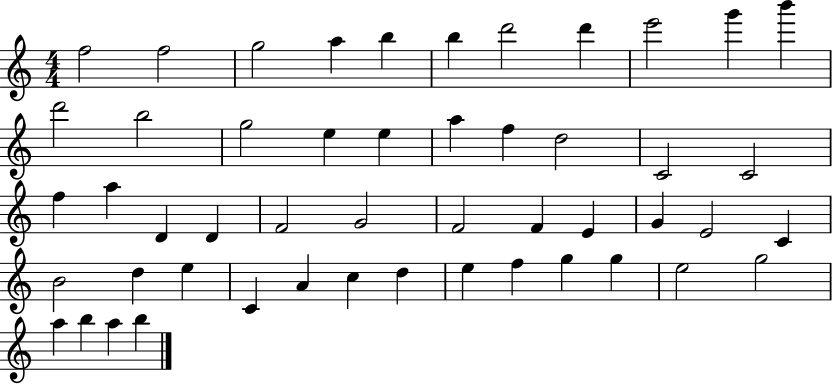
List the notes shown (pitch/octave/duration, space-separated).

F5/h F5/h G5/h A5/q B5/q B5/q D6/h D6/q E6/h G6/q B6/q D6/h B5/h G5/h E5/q E5/q A5/q F5/q D5/h C4/h C4/h F5/q A5/q D4/q D4/q F4/h G4/h F4/h F4/q E4/q G4/q E4/h C4/q B4/h D5/q E5/q C4/q A4/q C5/q D5/q E5/q F5/q G5/q G5/q E5/h G5/h A5/q B5/q A5/q B5/q